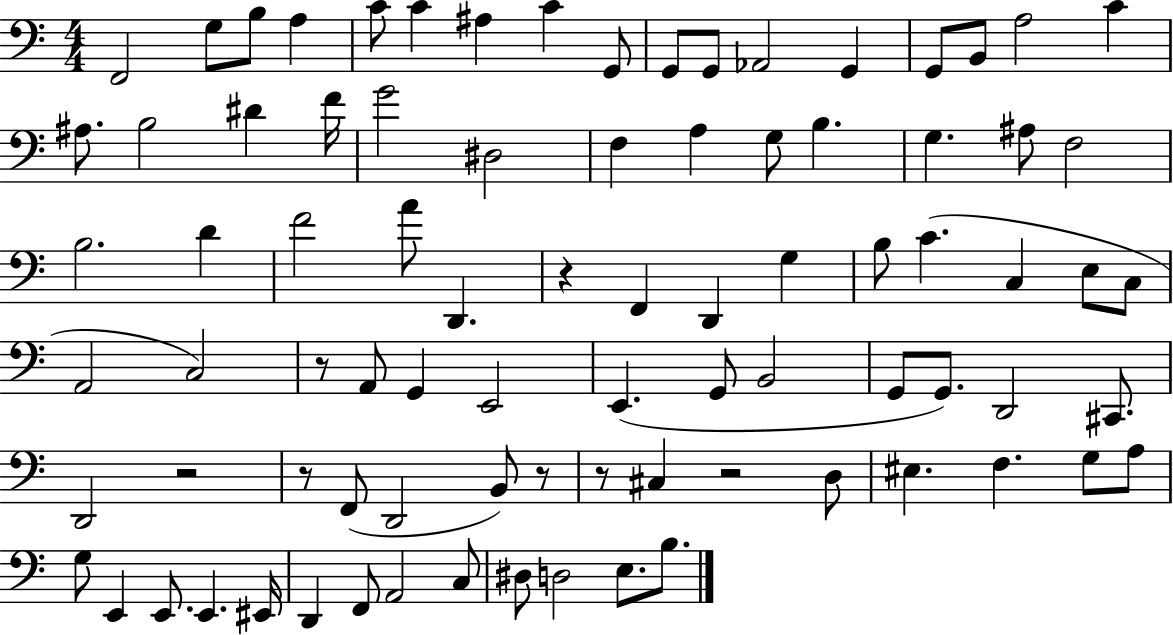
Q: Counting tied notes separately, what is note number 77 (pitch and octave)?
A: E3